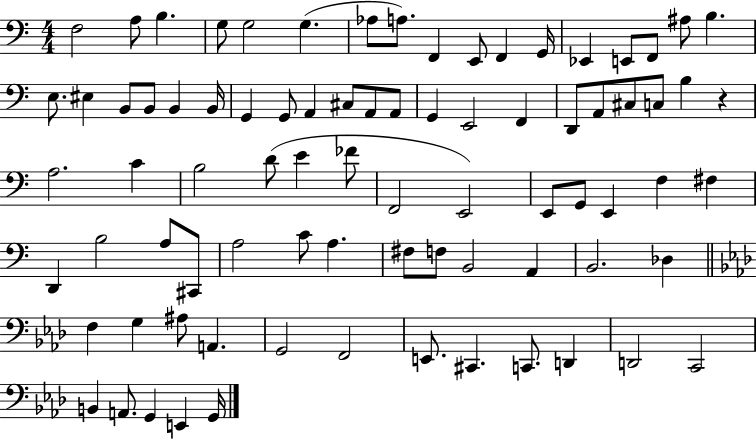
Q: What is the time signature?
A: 4/4